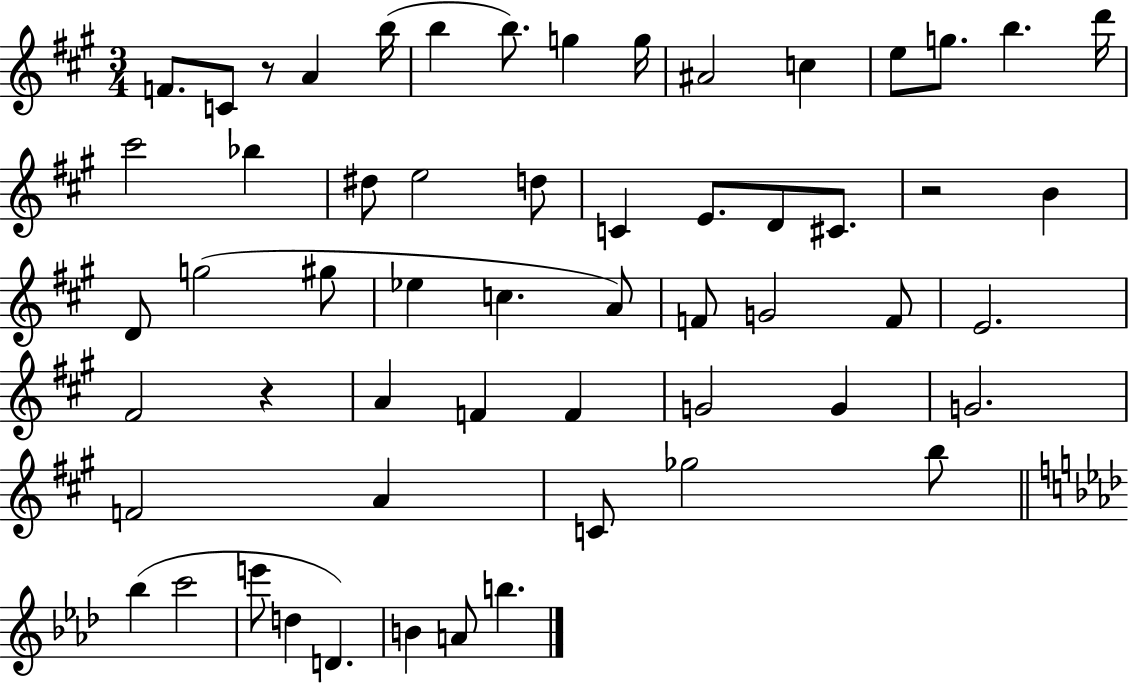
F4/e. C4/e R/e A4/q B5/s B5/q B5/e. G5/q G5/s A#4/h C5/q E5/e G5/e. B5/q. D6/s C#6/h Bb5/q D#5/e E5/h D5/e C4/q E4/e. D4/e C#4/e. R/h B4/q D4/e G5/h G#5/e Eb5/q C5/q. A4/e F4/e G4/h F4/e E4/h. F#4/h R/q A4/q F4/q F4/q G4/h G4/q G4/h. F4/h A4/q C4/e Gb5/h B5/e Bb5/q C6/h E6/e D5/q D4/q. B4/q A4/e B5/q.